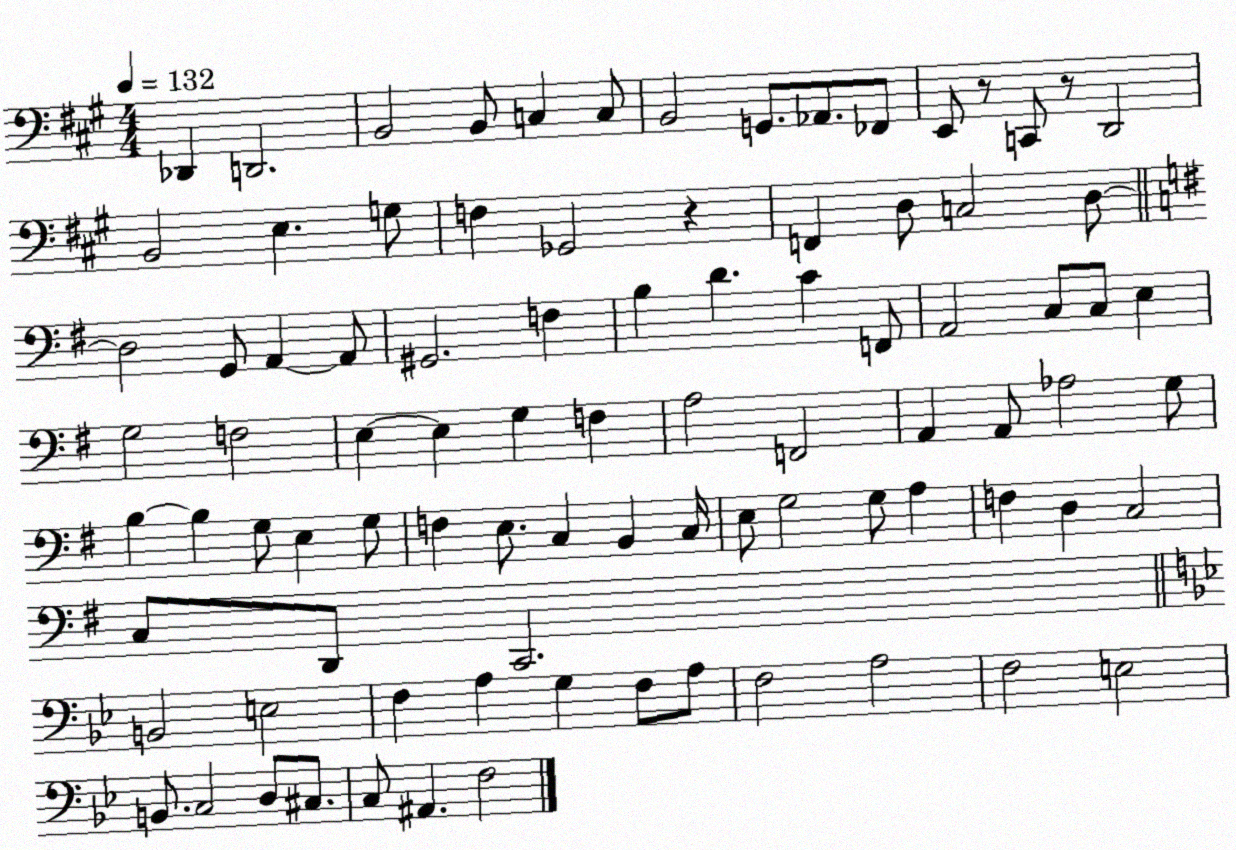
X:1
T:
M:4/4
L:1/8
Q:1/4=132
K:A clef=bass
_D,,2 =D,,6 | B,,4 B,, =C,2 =C, | B,,4 =G,,3/2 _A,,3/2 _F,, | E,, z =C,, z D,,4 |
B,,4 E,3 =G, | =F,2 _G,,4 z2 | =F,,2 D, =C,4 D,- ||
K:G clef=bass
D,4 G,, A,,2- A,, | ^G,,6 =F,2 | B,2 D3 C2 =F,, | A,,4 C, C, E,2 |
G,4 =F,4 | E,2- E,2 G,2 =F,2 | A,4 =F,,4 | A,,2 A,, _A,4 G, |
B,2- B,2 G, E,2 G, | =F,2 E,3/2 C,2 B,,2 C,/2 | E, G,4 G, A,2 | =F,2 D,2 C,4 |
C, D,, C,,6 ||
K:Gm clef=bass
=B,,4 =E,4 | F,2 A,2 G,2 F, A, | F,4 A,4 | F,4 =E,4 |
=B,,3/2 C,4 D, ^C,3/2 | C, ^A,,3 F,4 |]